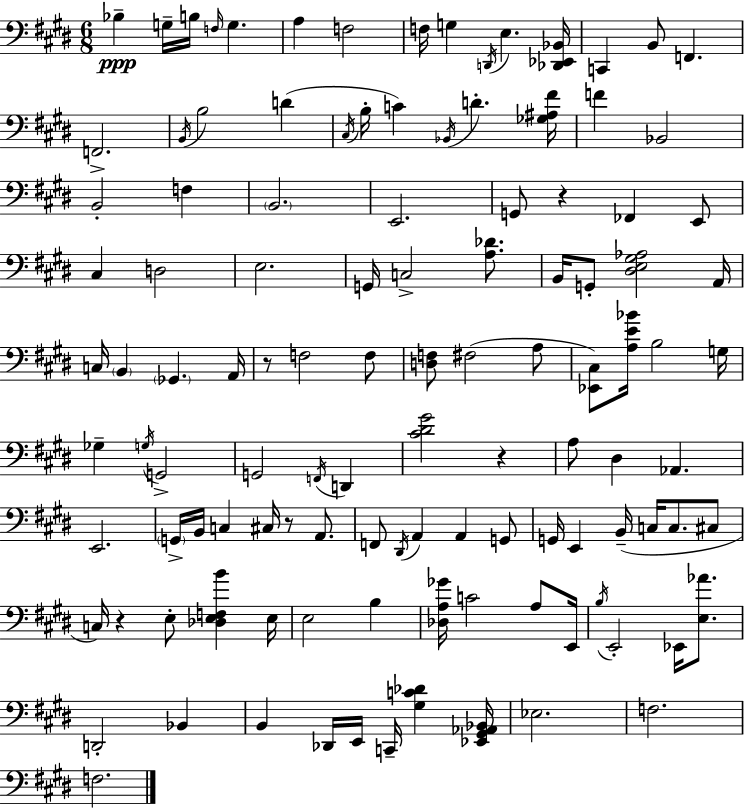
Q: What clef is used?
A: bass